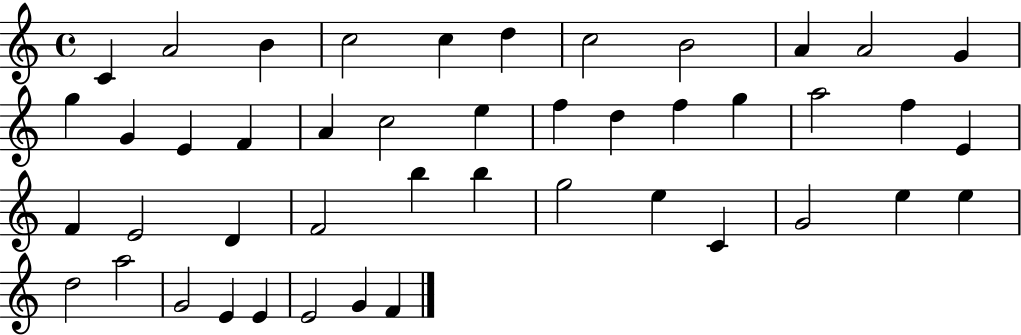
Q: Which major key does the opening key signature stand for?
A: C major